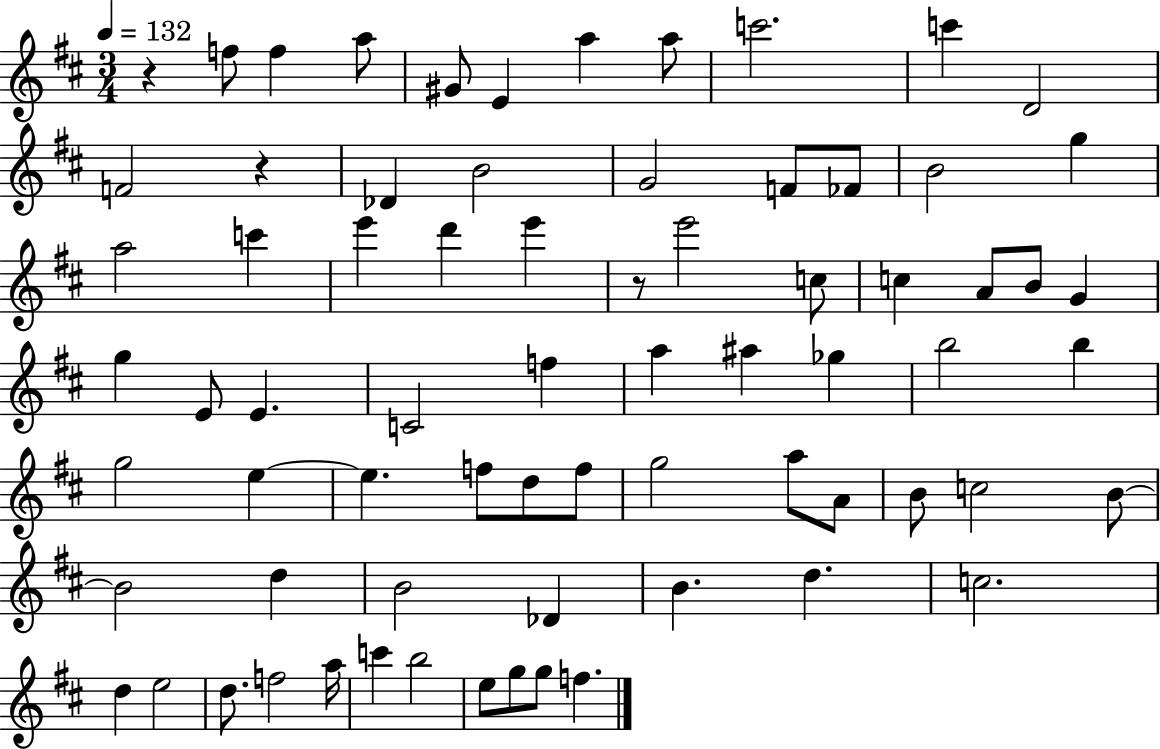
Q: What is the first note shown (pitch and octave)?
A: F5